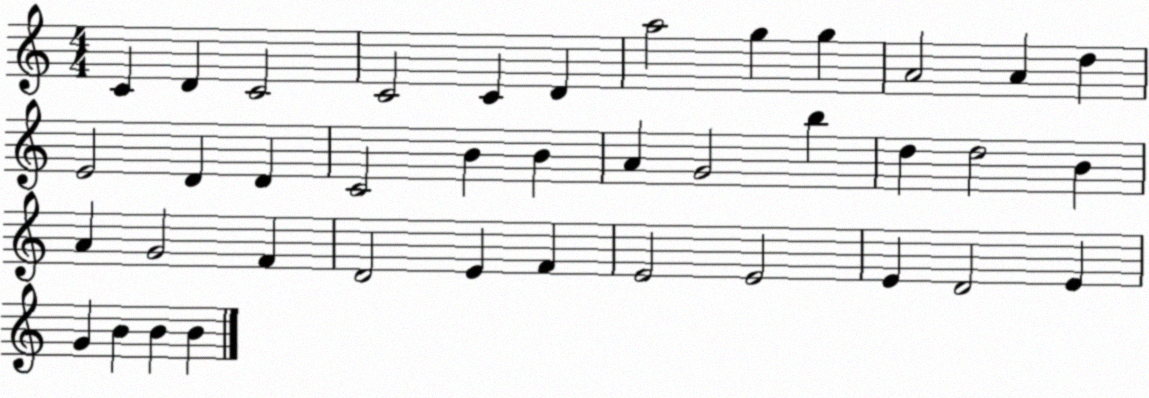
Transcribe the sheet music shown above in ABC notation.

X:1
T:
M:4/4
L:1/8
K:C
C2 D2 C4 | C4 C2 D2 | a4 g2 g2 | A4 A2 d2 |
E4 D2 D2 | C4 B2 B2 | A2 G4 b2 | d2 d4 B2 |
A2 G4 F2 | D4 E2 F2 | E4 E4 | E2 D4 E2 |
G2 B2 B2 B2 |]